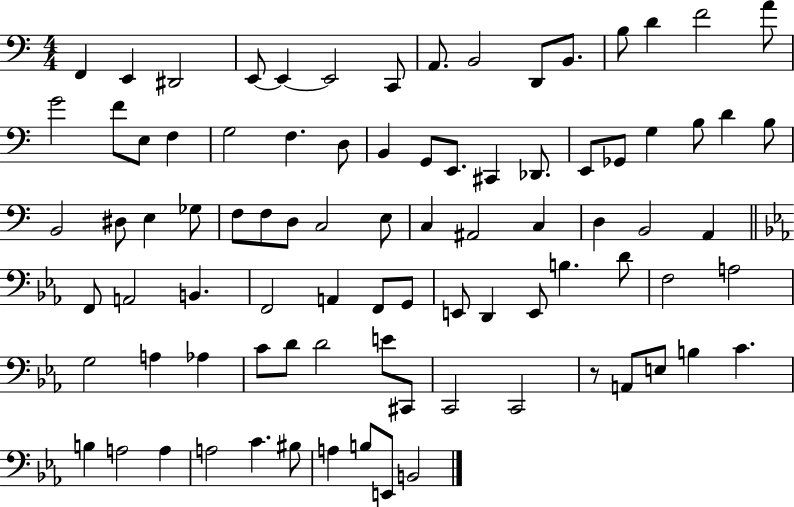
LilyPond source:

{
  \clef bass
  \numericTimeSignature
  \time 4/4
  \key c \major
  f,4 e,4 dis,2 | e,8~ e,4~ e,2 c,8 | a,8. b,2 d,8 b,8. | b8 d'4 f'2 a'8 | \break g'2 f'8 e8 f4 | g2 f4. d8 | b,4 g,8 e,8. cis,4 des,8. | e,8 ges,8 g4 b8 d'4 b8 | \break b,2 dis8 e4 ges8 | f8 f8 d8 c2 e8 | c4 ais,2 c4 | d4 b,2 a,4 | \break \bar "||" \break \key ees \major f,8 a,2 b,4. | f,2 a,4 f,8 g,8 | e,8 d,4 e,8 b4. d'8 | f2 a2 | \break g2 a4 aes4 | c'8 d'8 d'2 e'8 cis,8 | c,2 c,2 | r8 a,8 e8 b4 c'4. | \break b4 a2 a4 | a2 c'4. bis8 | a4 b8 e,8 b,2 | \bar "|."
}